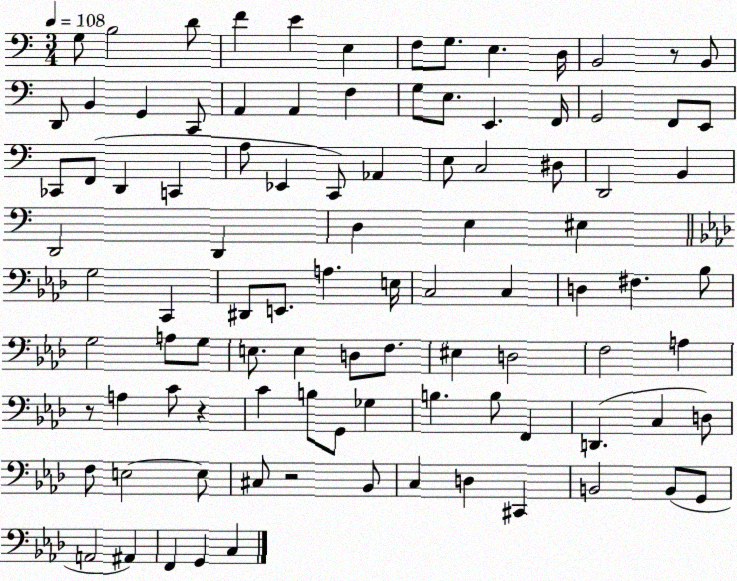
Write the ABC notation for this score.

X:1
T:
M:3/4
L:1/8
Q:1/4=108
K:C clef=bass
G, B,4 D | F2 E2 E,2 | F, G,3/2 E,3 D,/2 | B,,4 z B,, |
D,, B,,2 G,,2 C,, | A,,2 A,,2 F,2 | G, E,3/2 E,,3 F,,/2 | G,,4 F,, E,, |
_C,, (F,, D,,2 =C,,2 | A, _E,,2 C,,) _A,,2 | E, C,4 ^D, | D,,4 B,,2 |
D,,4 D,,2 | D,2 E,2 ^E,2 ||
K:Ab clef=bass
G,4 C,,2 | ^D,, =E,,3/2 =A,3 =E,/2 | C,4 C,2 | =D,2 ^F,3 B, |
G,4 =A, G, | =E,3/2 =E,2 =D, F,3/2 | ^E,2 =D,4 | F,4 =A,2 |
z =A,2 C z2 | C2 =B, G,, _G,2 | =B,3 =B, F,,2 | (=D,,3 C,2 =D,) |
F, =E,4- =E, | ^C, z4 B,, | C,2 =D,2 ^C,,2 | =B,,4 (=B,, G,, |
=A,,4 ^A,,2) | F,,2 G,,2 C,2 |]